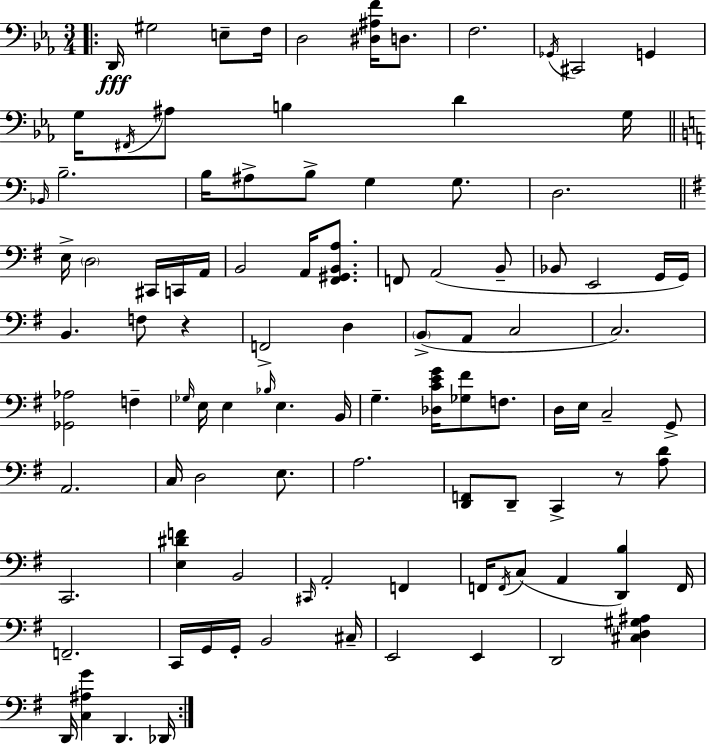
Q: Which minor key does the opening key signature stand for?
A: C minor